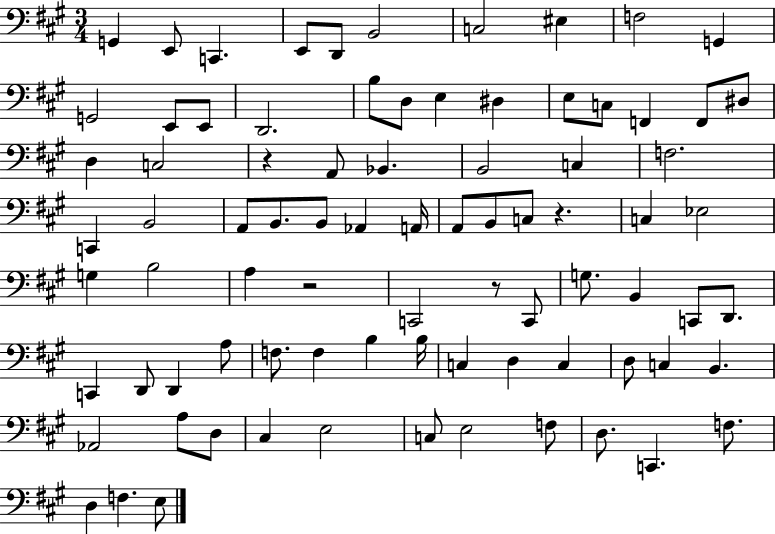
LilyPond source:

{
  \clef bass
  \numericTimeSignature
  \time 3/4
  \key a \major
  g,4 e,8 c,4. | e,8 d,8 b,2 | c2 eis4 | f2 g,4 | \break g,2 e,8 e,8 | d,2. | b8 d8 e4 dis4 | e8 c8 f,4 f,8 dis8 | \break d4 c2 | r4 a,8 bes,4. | b,2 c4 | f2. | \break c,4 b,2 | a,8 b,8. b,8 aes,4 a,16 | a,8 b,8 c8 r4. | c4 ees2 | \break g4 b2 | a4 r2 | c,2 r8 c,8 | g8. b,4 c,8 d,8. | \break c,4 d,8 d,4 a8 | f8. f4 b4 b16 | c4 d4 c4 | d8 c4 b,4. | \break aes,2 a8 d8 | cis4 e2 | c8 e2 f8 | d8. c,4. f8. | \break d4 f4. e8 | \bar "|."
}